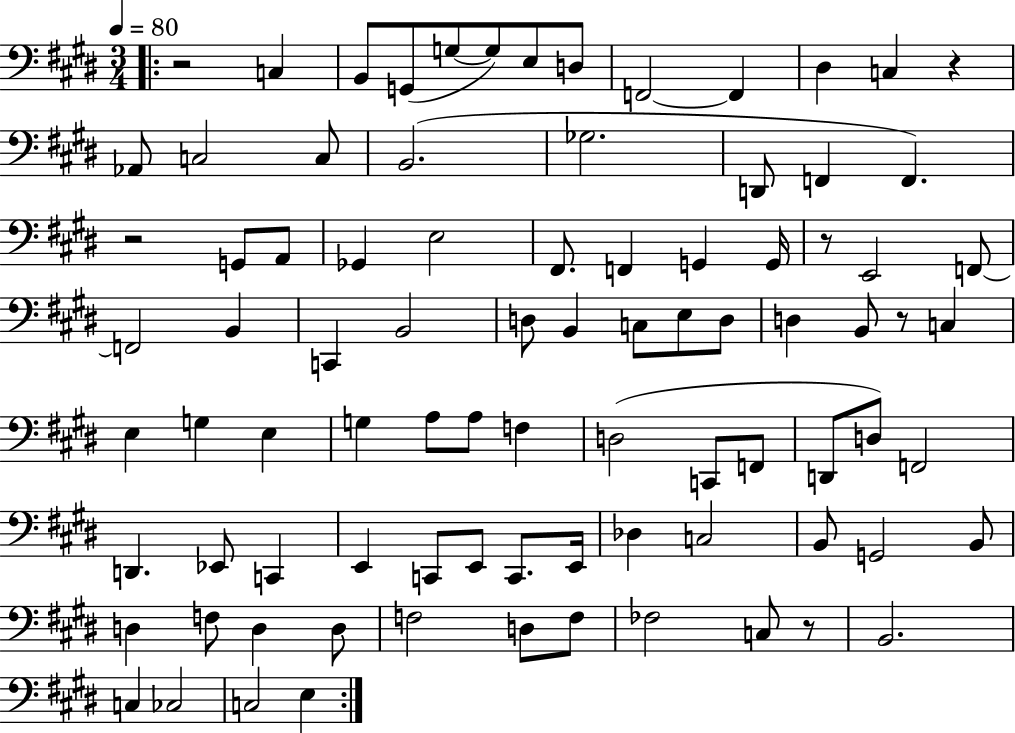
X:1
T:
M:3/4
L:1/8
Q:1/4=80
K:E clef=bass
|: z4 =C,2 | B,, (=G,, =G,- =G,) E, =D, | =F,,4- =F,,2 | D,2 =C,2 z2 |
_A,, =C,4 =C, | (B,,6 | _G,6 | =D,, =F,,2 =F,,3) |
z4 =G,, A,, | _G,,2 E,4 | F,,3/2 =F,,2 =G,,2 =G,,/2 | z E,,4 =F,,- |
=F,,4 B,,2 | =C,,2 B,,4 | =D, B,,2 =C, E, =D, | =D,2 B,, z =C,2 |
E,2 =G,2 E,2 | =G,2 A, A, =F,2 | (=D,4 =C,, =F,, | =D,, =D,) =F,,4 |
=D,,3 _E,, =C,,2 | E,,2 =C,, E,, =C,,3/2 E,,/2 | _D,2 =C,4 | B,, =G,,4 B,, |
=D,2 =F, =D,2 =D, | =F,4 =D, =F, | _F,4 =C, z | B,,6 |
=C,2 _C,4 | =C,4 E,2 :|